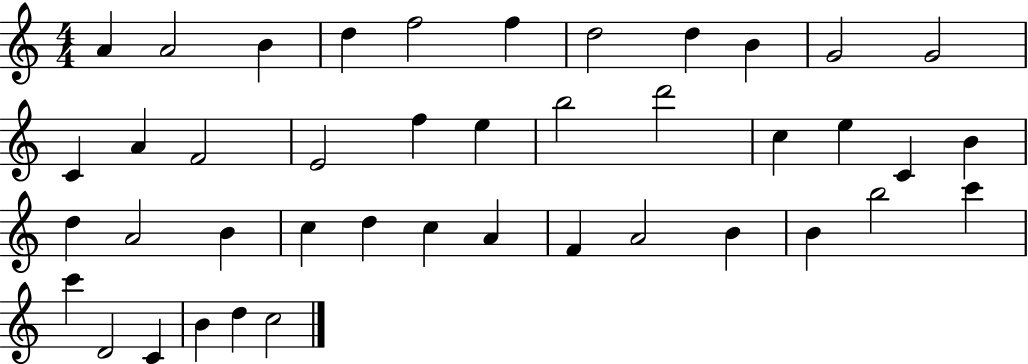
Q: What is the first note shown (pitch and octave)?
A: A4